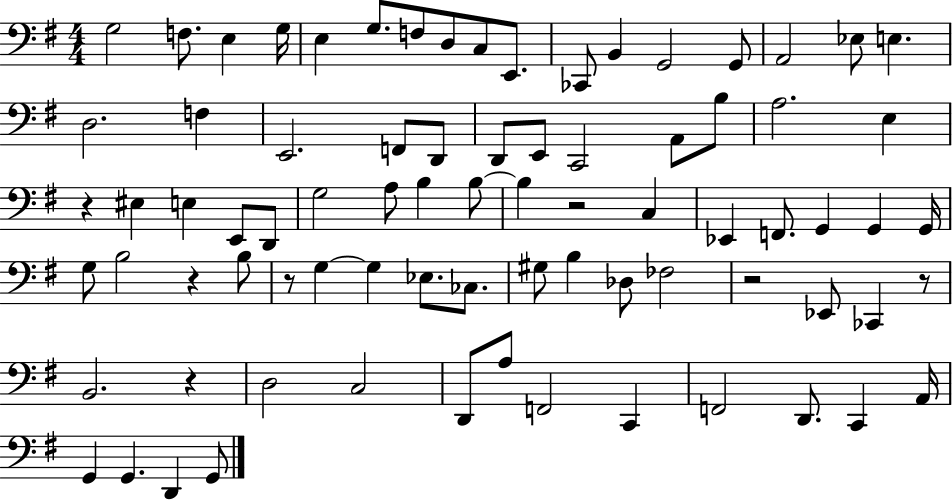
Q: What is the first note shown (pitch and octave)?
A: G3